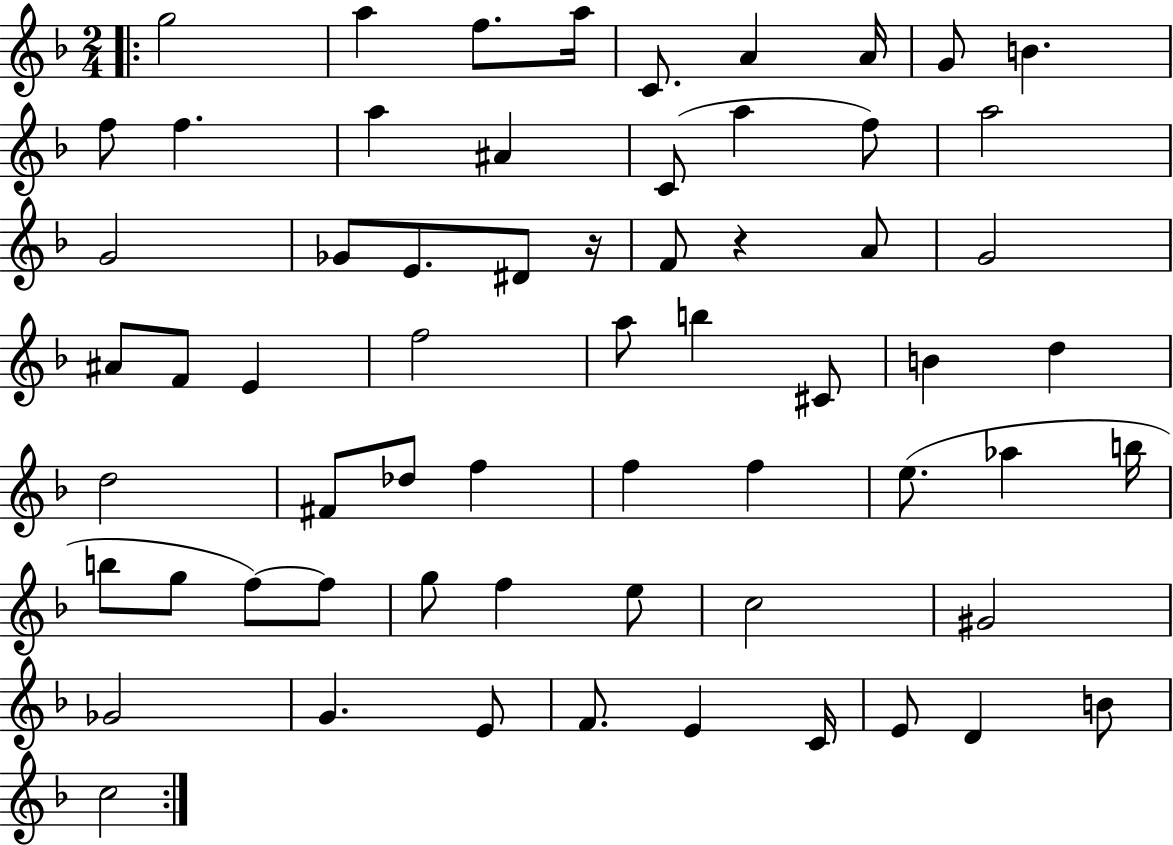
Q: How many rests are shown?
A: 2